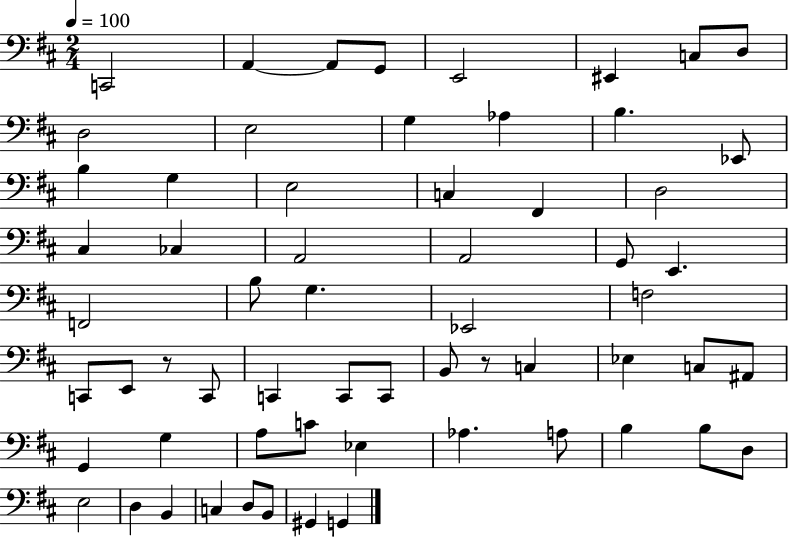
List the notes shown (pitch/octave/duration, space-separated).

C2/h A2/q A2/e G2/e E2/h E#2/q C3/e D3/e D3/h E3/h G3/q Ab3/q B3/q. Eb2/e B3/q G3/q E3/h C3/q F#2/q D3/h C#3/q Cb3/q A2/h A2/h G2/e E2/q. F2/h B3/e G3/q. Eb2/h F3/h C2/e E2/e R/e C2/e C2/q C2/e C2/e B2/e R/e C3/q Eb3/q C3/e A#2/e G2/q G3/q A3/e C4/e Eb3/q Ab3/q. A3/e B3/q B3/e D3/e E3/h D3/q B2/q C3/q D3/e B2/e G#2/q G2/q